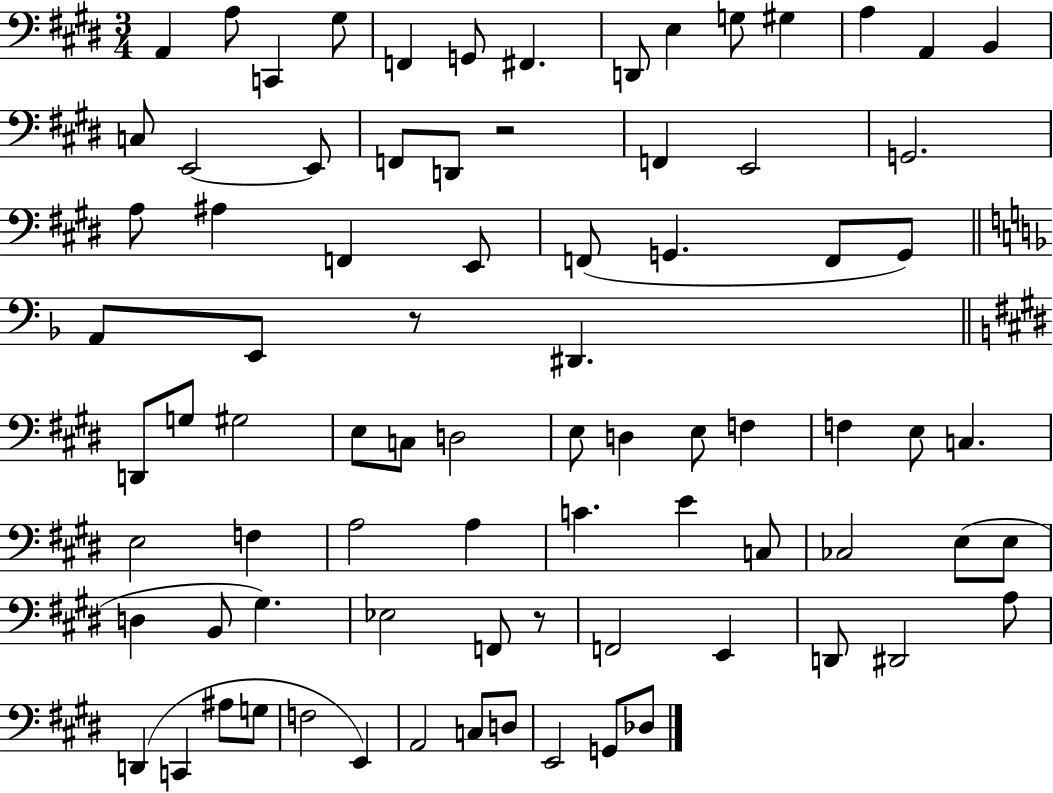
X:1
T:
M:3/4
L:1/8
K:E clef=bass
A,,2 A, =C,,2 G, | =F,,2 =G,, ^F,,3 | =D,, E,2 =G, ^G,2 | A,2 A,,2 B,,2 |
=C, E,,4- E,, | =F,, =D,, z4 | =F,,2 E,,4 | =G,,6 |
A, ^A,2 =F,,2 E,, | (=F,, =G,,3 =F,, =G,,) ||
K:F clef=bass
A,, E,, z ^D,,3 ||
K:E clef=bass
=D,, =G, ^G,4 | E, =C, =D,4 | E, =D,2 E, =F,2 | =F,2 E, =C,3 |
E,4 =F,2 | A,4 A,2 | =C3 E2 =C, | _C,4 (E, E, |
=D,2 B,, G,3) | _E,4 =F,, z | =F,,4 E,,2 | =D,, ^D,,4 A, |
(=D,,2 =C,,2 ^A, =G, | =F,4 E,,2) | A,,4 =C, =D, | E,,4 =G,, _D, |]